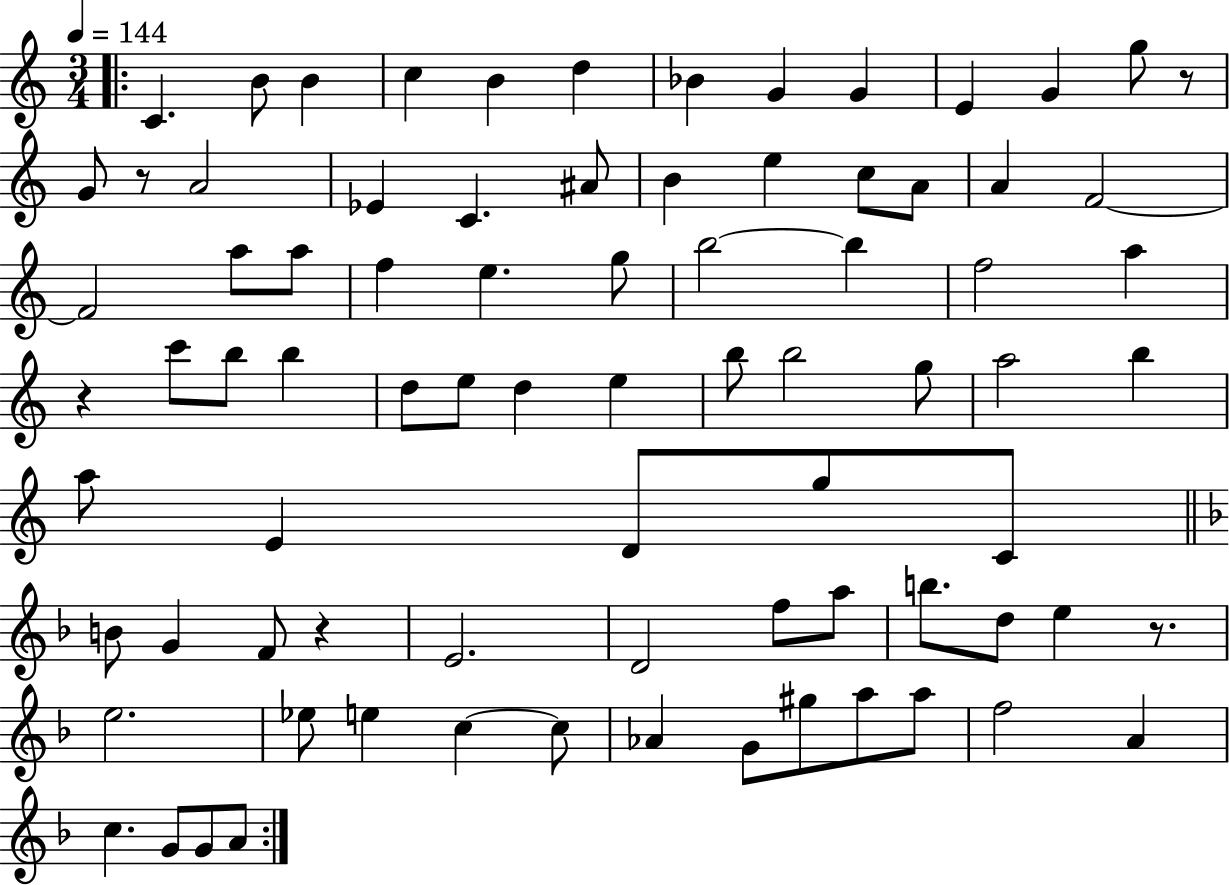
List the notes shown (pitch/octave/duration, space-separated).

C4/q. B4/e B4/q C5/q B4/q D5/q Bb4/q G4/q G4/q E4/q G4/q G5/e R/e G4/e R/e A4/h Eb4/q C4/q. A#4/e B4/q E5/q C5/e A4/e A4/q F4/h F4/h A5/e A5/e F5/q E5/q. G5/e B5/h B5/q F5/h A5/q R/q C6/e B5/e B5/q D5/e E5/e D5/q E5/q B5/e B5/h G5/e A5/h B5/q A5/e E4/q D4/e G5/e C4/e B4/e G4/q F4/e R/q E4/h. D4/h F5/e A5/e B5/e. D5/e E5/q R/e. E5/h. Eb5/e E5/q C5/q C5/e Ab4/q G4/e G#5/e A5/e A5/e F5/h A4/q C5/q. G4/e G4/e A4/e